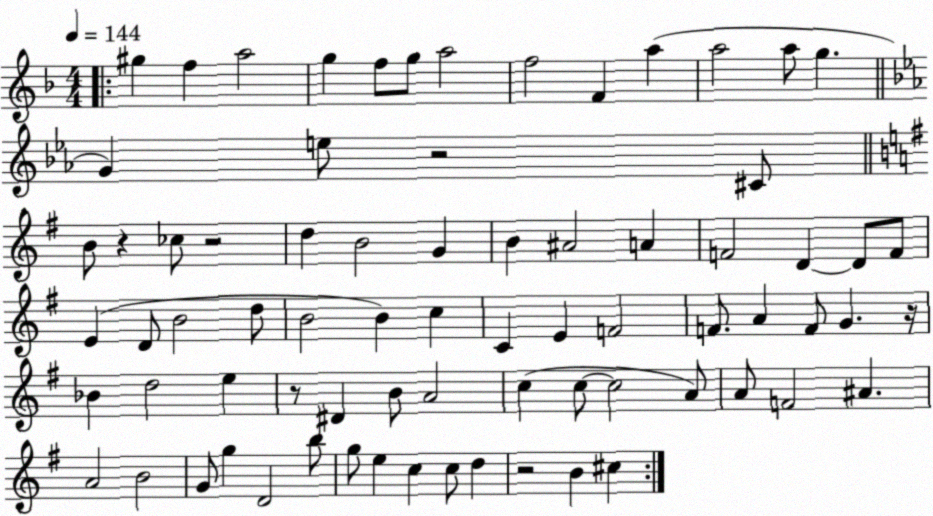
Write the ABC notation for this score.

X:1
T:
M:4/4
L:1/8
Q:1/4=144
K:F
|: ^g2 f2 a4 | g2 f g a4 | f4 F2 (a2 | a4 a g3 ||
K:Eb
G2) =e z4 ^C ||
K:G
B z2 _c z4 | d2 B4 G2 | B2 ^A4 =A2 | =F4 D2- D =F |
(E2 D B4 d | B4 B2) c2 | C2 E2 =F4 | =F3/2 A2 =F G3 z/2 |
_B2 d4 e2 | z ^D2 B A4 | (c2 c- c4 A) | A =F4 ^A3 |
A4 B4 | G g2 D4 b | g e2 c2 c d2 | z4 B2 ^c2 :|